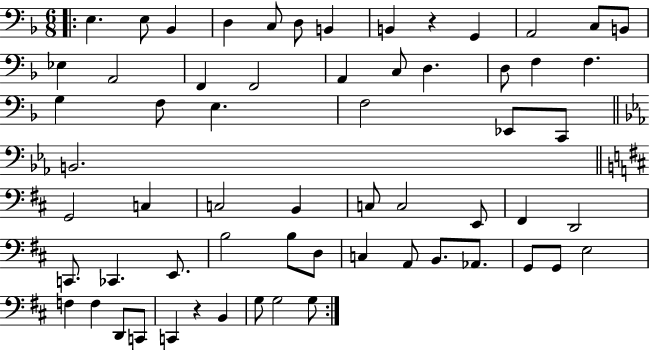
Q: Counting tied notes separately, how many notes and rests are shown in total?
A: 62